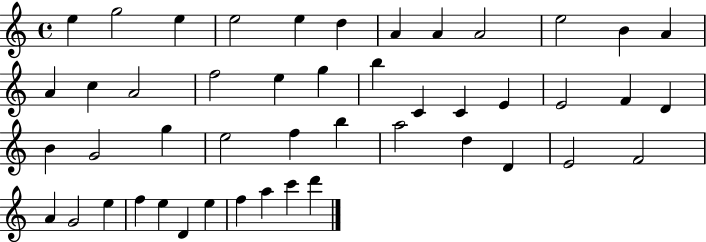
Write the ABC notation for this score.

X:1
T:
M:C
L:1/8
K:C
e2 g4 e2 | e4 e2 d2 | A2 A2 A4 | e4 B2 A2 |
A2 c2 A4 | f4 e2 g2 | b2 C2 C2 E2 | E4 F2 D2 |
B2 G4 g2 | e4 f2 b2 | a4 d2 D2 | E4 F4 |
A2 G4 e2 | f2 e2 D2 e2 | f2 a2 c'2 d'2 |]